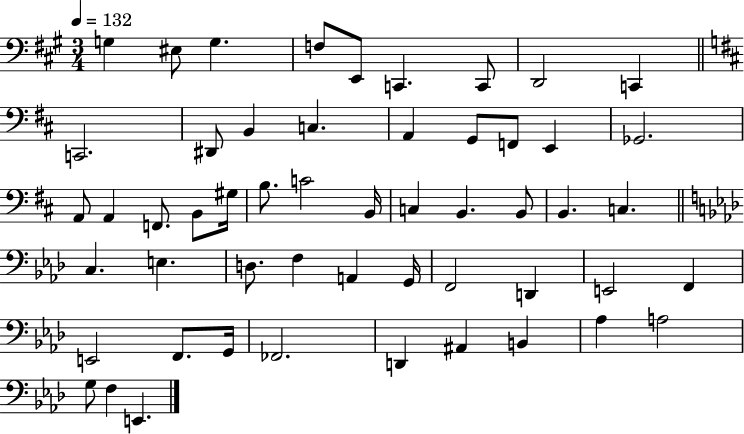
X:1
T:
M:3/4
L:1/8
Q:1/4=132
K:A clef=bass
=G,2 ^E, =G,3 | =F, E,, =C,,3 =C,, | D,,4 =C,,2 ||
K:D clef=bass
=C,,6 | ^D,, B,,2 =C,3 | A,,2 G,, =F,, E,,2 | _G,,6 |
A,, A,,2 =F,,3/2 B,, ^G,/2 | B,3/2 =C4 B,,/2 | =C,2 B,,3 B,, | B,,3 =C,3 ||
K:Ab clef=bass
C,3 =E,3 | =D,3/2 F,2 =A,,2 G,,/2 | F,,4 =D,,2 | =E,,4 F,,2 |
=E,,4 F,,3/2 G,,/2 | _F,,6 | =D,,2 ^A,,2 =B,,2 | A,2 =A,4 |
G, F,2 =E,,3 |]